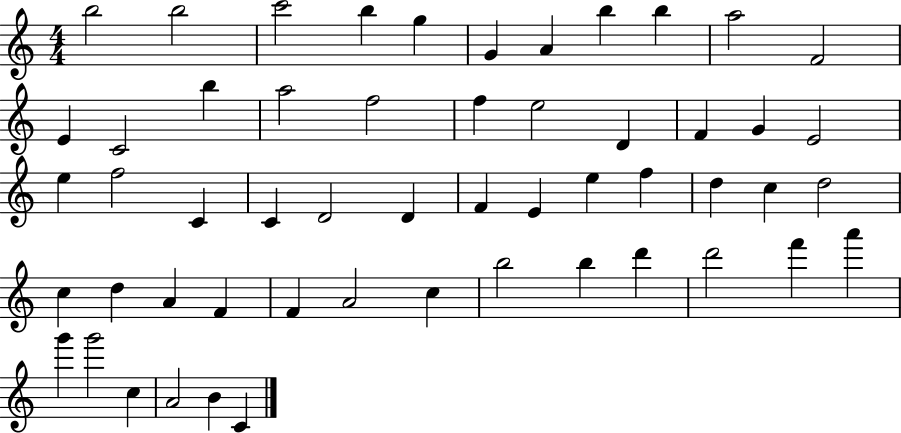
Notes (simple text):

B5/h B5/h C6/h B5/q G5/q G4/q A4/q B5/q B5/q A5/h F4/h E4/q C4/h B5/q A5/h F5/h F5/q E5/h D4/q F4/q G4/q E4/h E5/q F5/h C4/q C4/q D4/h D4/q F4/q E4/q E5/q F5/q D5/q C5/q D5/h C5/q D5/q A4/q F4/q F4/q A4/h C5/q B5/h B5/q D6/q D6/h F6/q A6/q G6/q G6/h C5/q A4/h B4/q C4/q